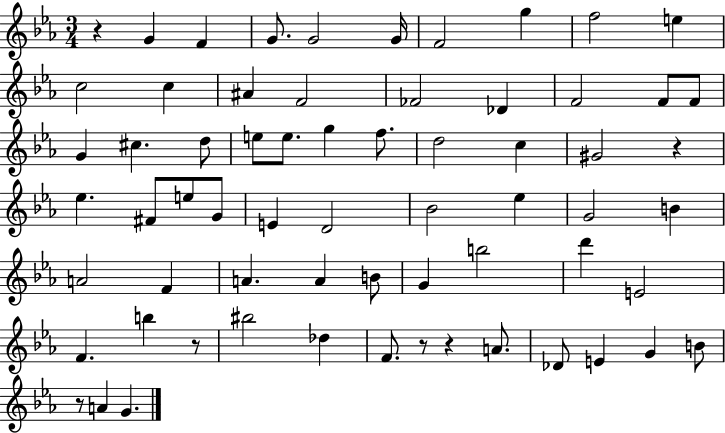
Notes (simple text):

R/q G4/q F4/q G4/e. G4/h G4/s F4/h G5/q F5/h E5/q C5/h C5/q A#4/q F4/h Fb4/h Db4/q F4/h F4/e F4/e G4/q C#5/q. D5/e E5/e E5/e. G5/q F5/e. D5/h C5/q G#4/h R/q Eb5/q. F#4/e E5/e G4/e E4/q D4/h Bb4/h Eb5/q G4/h B4/q A4/h F4/q A4/q. A4/q B4/e G4/q B5/h D6/q E4/h F4/q. B5/q R/e B#5/h Db5/q F4/e. R/e R/q A4/e. Db4/e E4/q G4/q B4/e R/e A4/q G4/q.